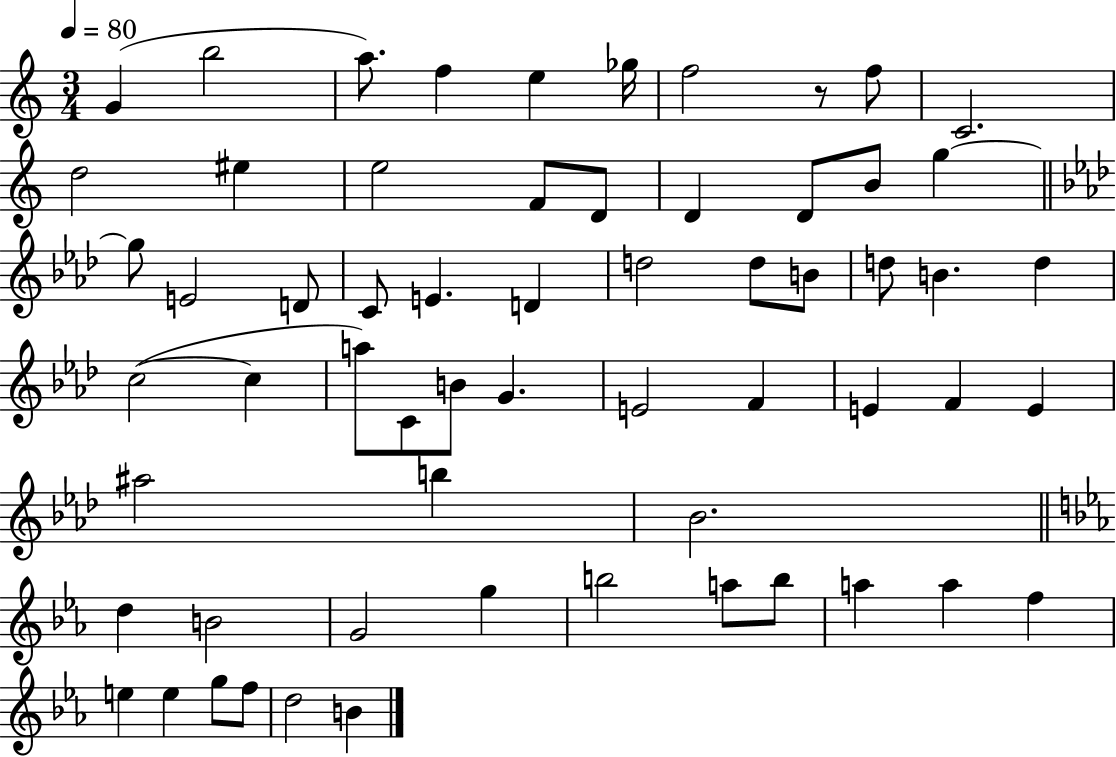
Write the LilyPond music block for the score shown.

{
  \clef treble
  \numericTimeSignature
  \time 3/4
  \key c \major
  \tempo 4 = 80
  g'4( b''2 | a''8.) f''4 e''4 ges''16 | f''2 r8 f''8 | c'2. | \break d''2 eis''4 | e''2 f'8 d'8 | d'4 d'8 b'8 g''4~ | \bar "||" \break \key aes \major g''8 e'2 d'8 | c'8 e'4. d'4 | d''2 d''8 b'8 | d''8 b'4. d''4 | \break c''2~( c''4 | a''8) c'8 b'8 g'4. | e'2 f'4 | e'4 f'4 e'4 | \break ais''2 b''4 | bes'2. | \bar "||" \break \key ees \major d''4 b'2 | g'2 g''4 | b''2 a''8 b''8 | a''4 a''4 f''4 | \break e''4 e''4 g''8 f''8 | d''2 b'4 | \bar "|."
}